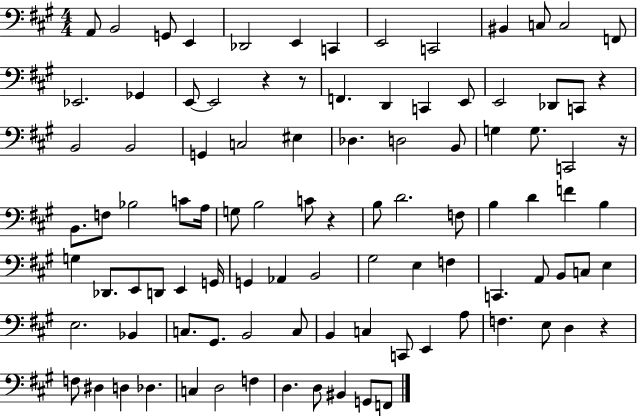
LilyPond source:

{
  \clef bass
  \numericTimeSignature
  \time 4/4
  \key a \major
  a,8 b,2 g,8 e,4 | des,2 e,4 c,4 | e,2 c,2 | bis,4 c8 c2 f,8 | \break ees,2. ges,4 | e,8~ e,2 r4 r8 | f,4. d,4 c,4 e,8 | e,2 des,8 c,8 r4 | \break b,2 b,2 | g,4 c2 eis4 | des4. d2 b,8 | g4 g8. c,2 r16 | \break b,8. f8 bes2 c'8 a16 | g8 b2 c'8 r4 | b8 d'2. f8 | b4 d'4 f'4 b4 | \break g4 des,8. e,8 d,8 e,4 g,16 | g,4 aes,4 b,2 | gis2 e4 f4 | c,4. a,8 b,8 c8 e4 | \break e2. bes,4 | c8. gis,8. b,2 c8 | b,4 c4 c,8 e,4 a8 | f4. e8 d4 r4 | \break f8 dis4 d4 des4. | c4 d2 f4 | d4. d8 bis,4 g,8 f,8 | \bar "|."
}